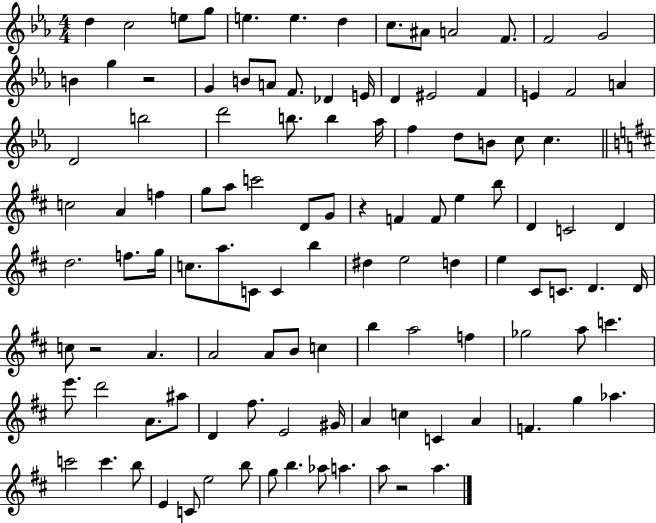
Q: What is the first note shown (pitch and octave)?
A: D5